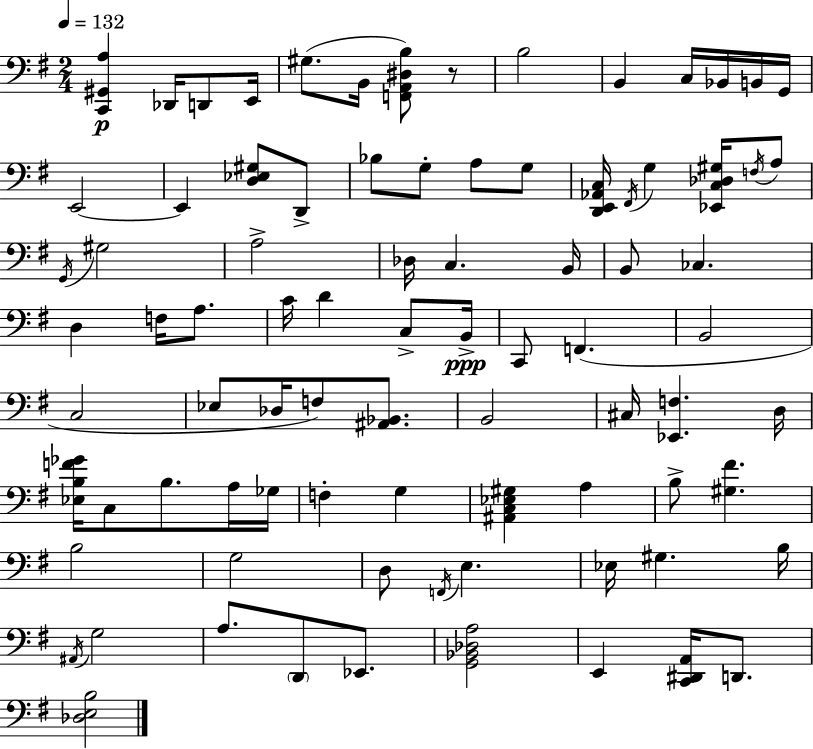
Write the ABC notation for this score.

X:1
T:
M:2/4
L:1/8
Q:1/4=132
K:Em clef=bass
!p![C,,^G,,A,]2 _D,,/2 =D,, E,,/2 | (^G,3/2 B,,/2 [=F,,A,,^D,B,]) z | B,4 | B,,2 C,/2 _B,,/2 =B,,/2 G,,/2 |
E,,4- | E,,2 [D,_E,^G,] !accent!D,, | _B, .G, A, G, | [D,,E,,_A,,C,]/2 {/F,,/2} G,2 [_E,,C,_D,^G,]/2 {/=F,/2} =A, |
{/G,,/2} ^G,4 | !accent!A,4 | _D,/2 C,3 B,,/2 | B,, _C,3 |
D,2 =F,/2 A,3/2 | C/2 D2 !accent!C, !ppp!!accent!B,,/2 | C,, (=F,,3 | B,,4 |
C,4 | _E, _D,/2 =F,) [^A,,_B,,]3/2 | B,,4 | ^C,/2 [_E,,=F,]3 D,/2 |
[_E,B,=F_G]/2 C, B,3/2 A,/2 _G,/2 | .=F,2 G,2 | [^A,,C,_E,^G,]2 =A,2 | !accent!B, [^G,F]3 |
B,4 | G,4 | D, {/=F,,/2} E,3 | _E,/2 ^G,3 B,/2 |
{/^A,,/2} G,4 | A,3/2 D,, _E,,3/2 | [G,,_B,,_D,A,]4 | E,,2 [C,,^D,,A,,]/2 =D,,3/2 |
[_D,E,B,]4 |]